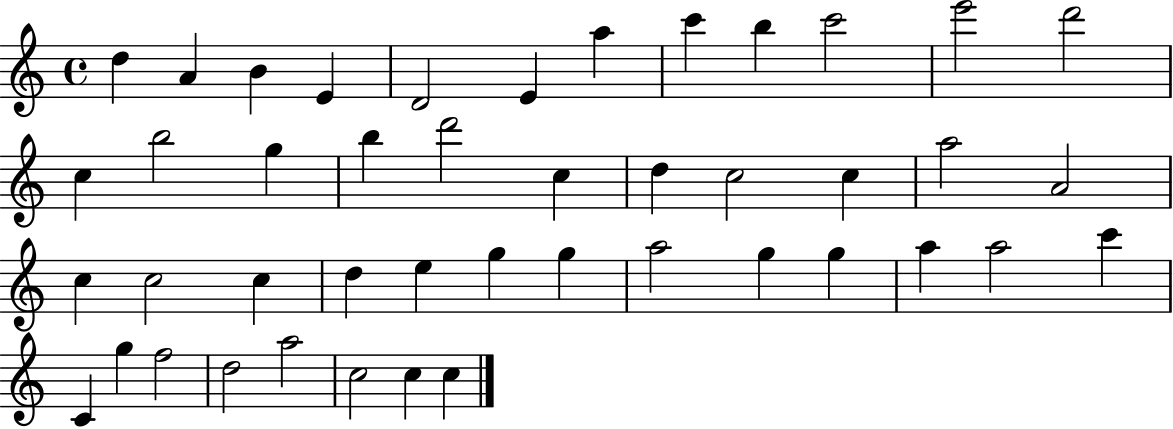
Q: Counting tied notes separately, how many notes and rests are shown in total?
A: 44